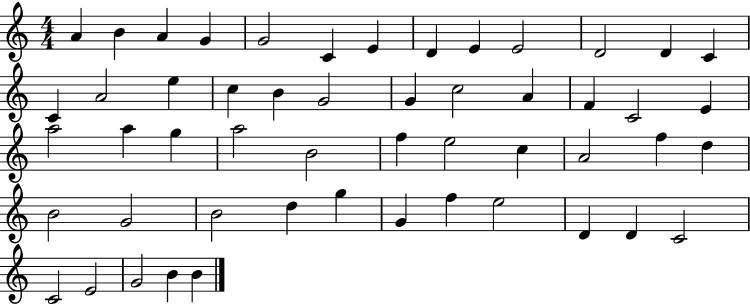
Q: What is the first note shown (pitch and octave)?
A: A4